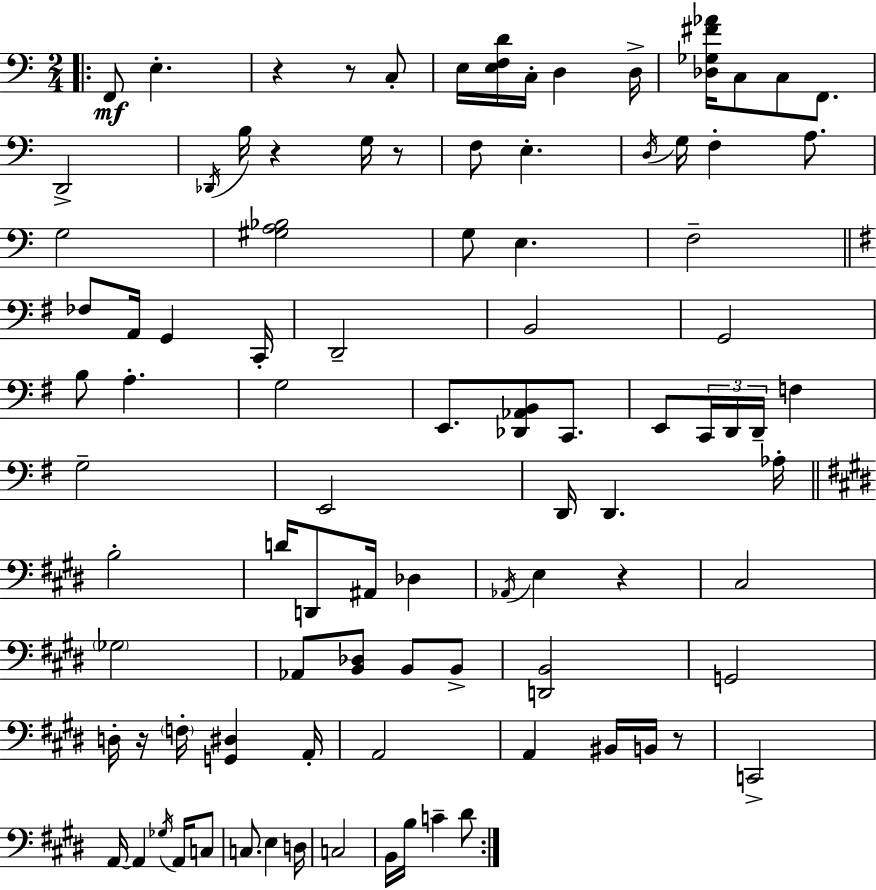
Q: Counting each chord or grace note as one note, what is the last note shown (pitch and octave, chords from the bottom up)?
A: D#4